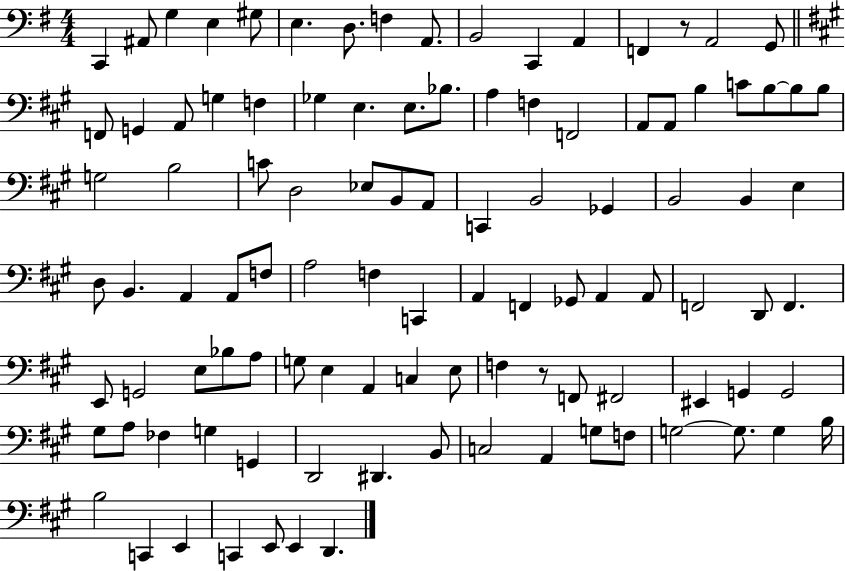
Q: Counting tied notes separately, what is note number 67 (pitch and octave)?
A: Bb3